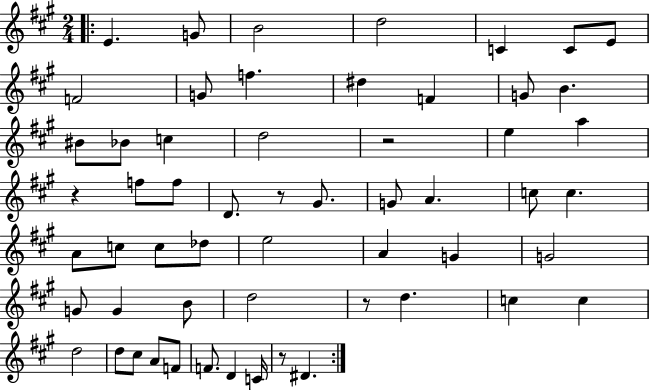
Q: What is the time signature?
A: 2/4